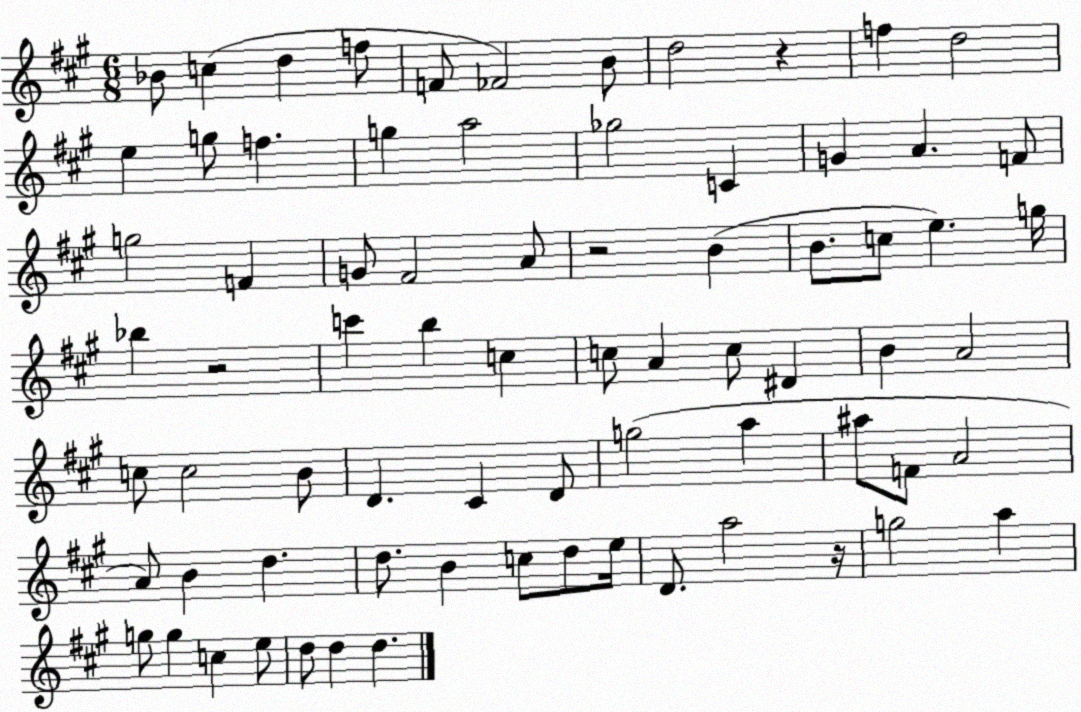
X:1
T:
M:6/8
L:1/8
K:A
_B (=c2 d2 =f | =F _F4) B | d4 z2 | =f2 d4 |
e2 =g =f3 | =g2 a4 | _g4 =C2 | =G2 A3 =F |
=g4 =F2 | =G F4 A | z4 (B2 | B3/2 =c e3) =g/2 |
_b2 z4 | =c'2 b2 =c2 | =c A2 =c ^D2 | B2 A4 |
=c =c4 B | D3 C2 D | (=g4 a2 | ^a =F =A4 |
A) B2 d3 | d3/2 B2 =c d e/2 | D3/2 a4 z/2 | =g4 a2 |
=g =g2 =c2 e | d d2 d3 |]